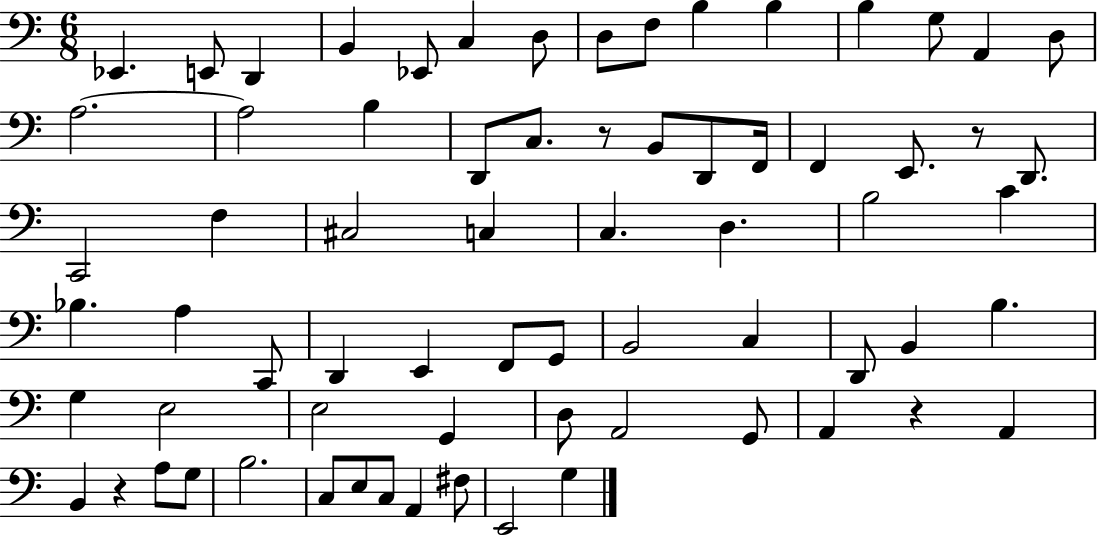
X:1
T:
M:6/8
L:1/8
K:C clef=bass
_E,,3 =E,, D,,2 | B,,2 _E,, C,2 D, | D, F, B,2 B,2 | B,2 G, A,,2 D, |
A,6- | A,4 B,2 | D,, C,3/2 z B,, D,, F,,/2 | F,,2 E,,3/2 z D,,3/2 |
C,,4 F,2 | ^C,4 =C,2 | C,3 D,3 | B,4 C2 |
_B,3 A,2 C,, | D,,2 E,,2 F,, G,, | B,,4 C,2 | D,, B,,2 B,3 |
G,2 E,4 | E,4 G,,2 | D, A,,4 G,, | A,,2 z2 A,,2 |
B,,2 z2 A, G, | B,6 | C, E, C, A,,2 ^F, | E,,4 G,2 |]